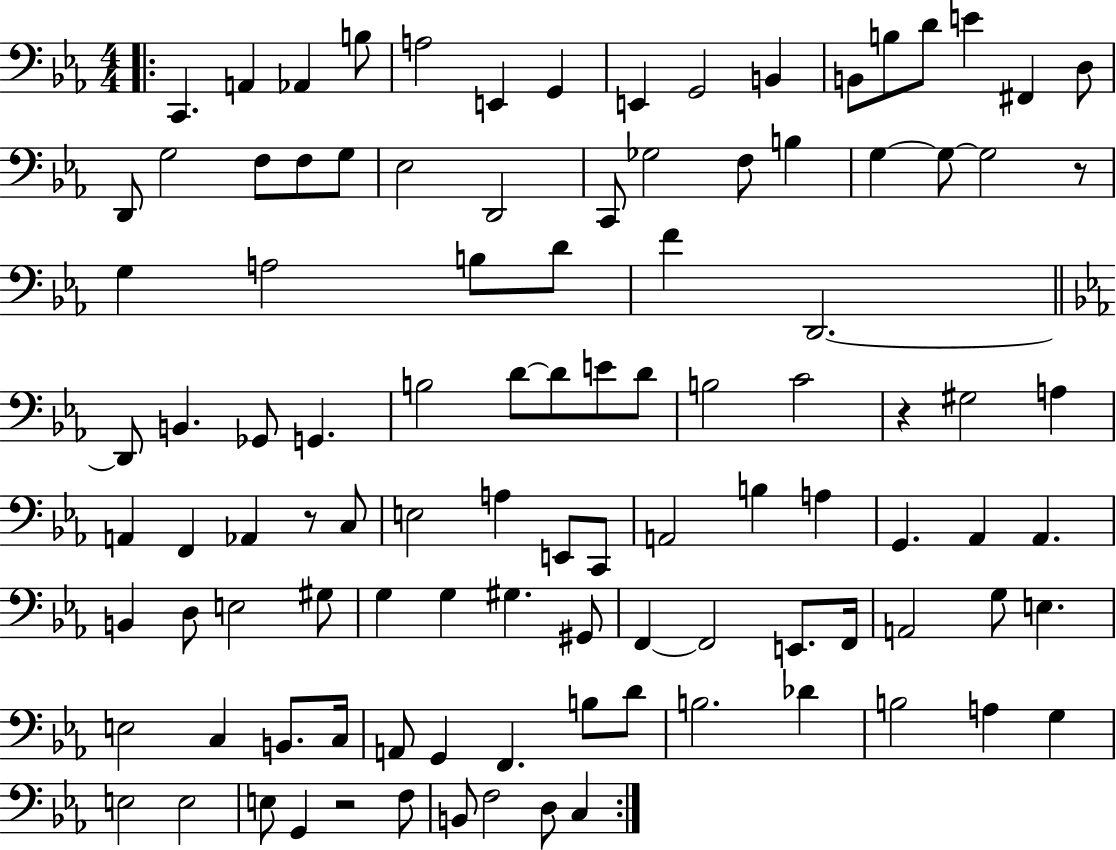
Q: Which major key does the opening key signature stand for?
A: Eb major